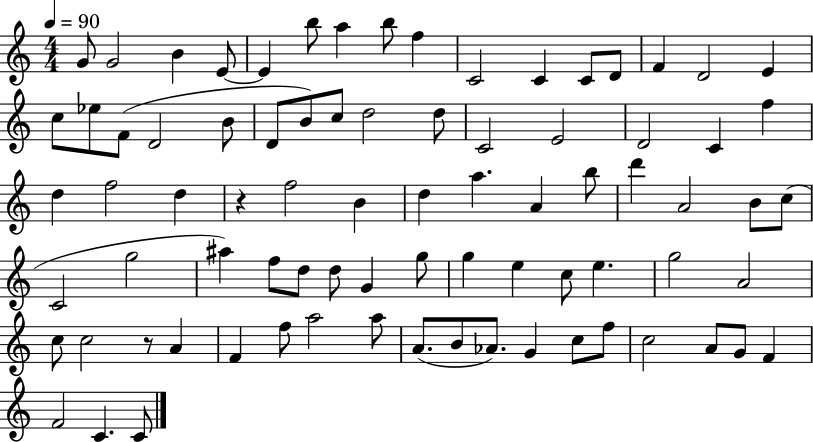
{
  \clef treble
  \numericTimeSignature
  \time 4/4
  \key c \major
  \tempo 4 = 90
  g'8 g'2 b'4 e'8~ | e'4 b''8 a''4 b''8 f''4 | c'2 c'4 c'8 d'8 | f'4 d'2 e'4 | \break c''8 ees''8 f'8( d'2 b'8 | d'8 b'8) c''8 d''2 d''8 | c'2 e'2 | d'2 c'4 f''4 | \break d''4 f''2 d''4 | r4 f''2 b'4 | d''4 a''4. a'4 b''8 | d'''4 a'2 b'8 c''8( | \break c'2 g''2 | ais''4) f''8 d''8 d''8 g'4 g''8 | g''4 e''4 c''8 e''4. | g''2 a'2 | \break c''8 c''2 r8 a'4 | f'4 f''8 a''2 a''8 | a'8.( b'8 aes'8.) g'4 c''8 f''8 | c''2 a'8 g'8 f'4 | \break f'2 c'4. c'8 | \bar "|."
}